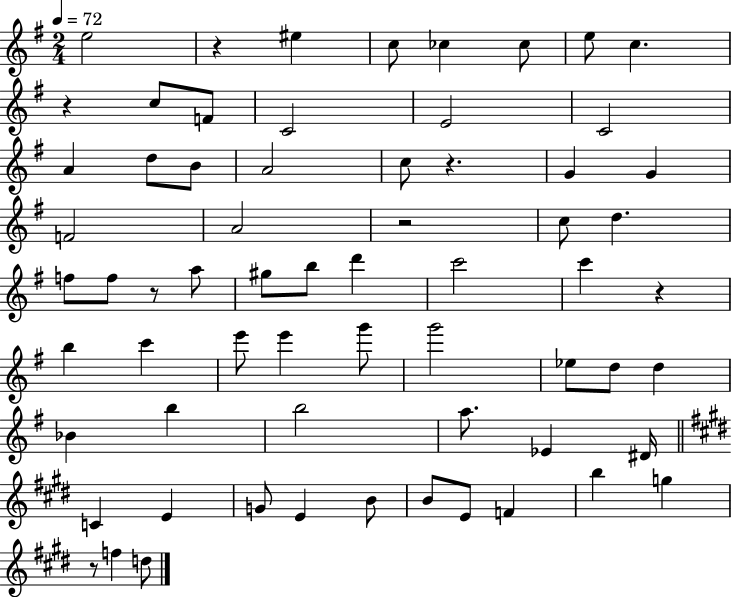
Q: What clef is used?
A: treble